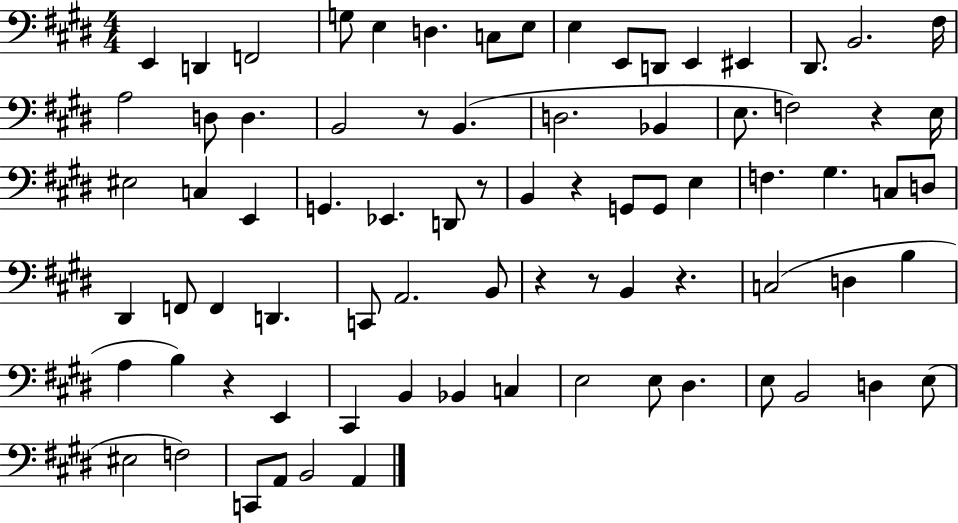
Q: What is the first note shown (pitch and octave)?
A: E2